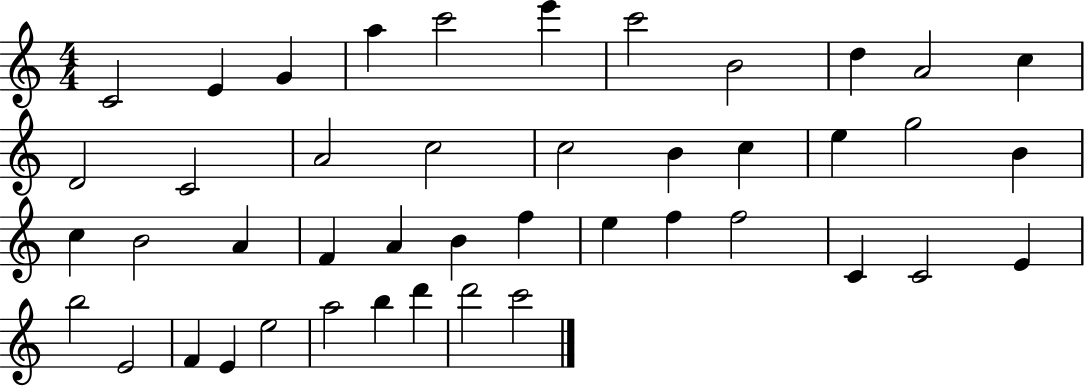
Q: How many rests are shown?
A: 0